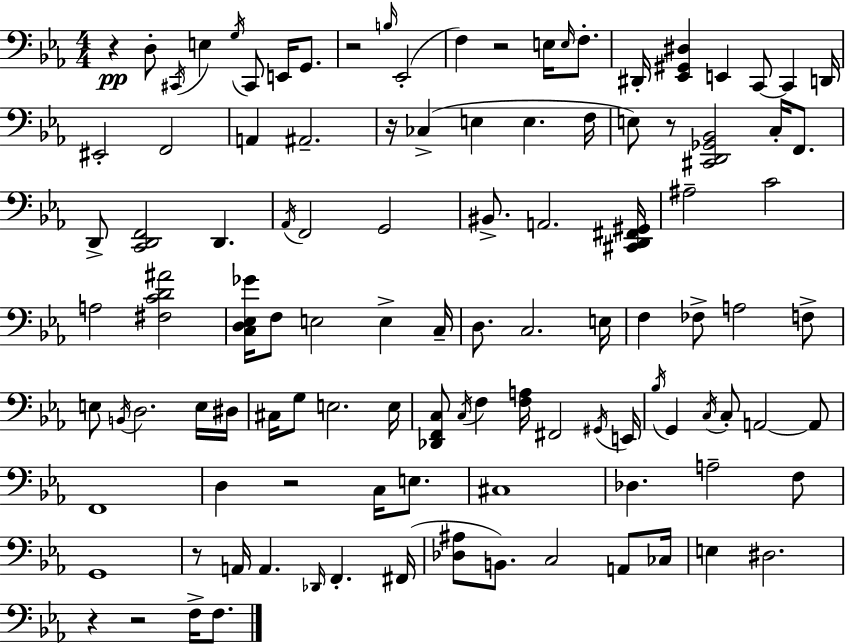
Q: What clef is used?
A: bass